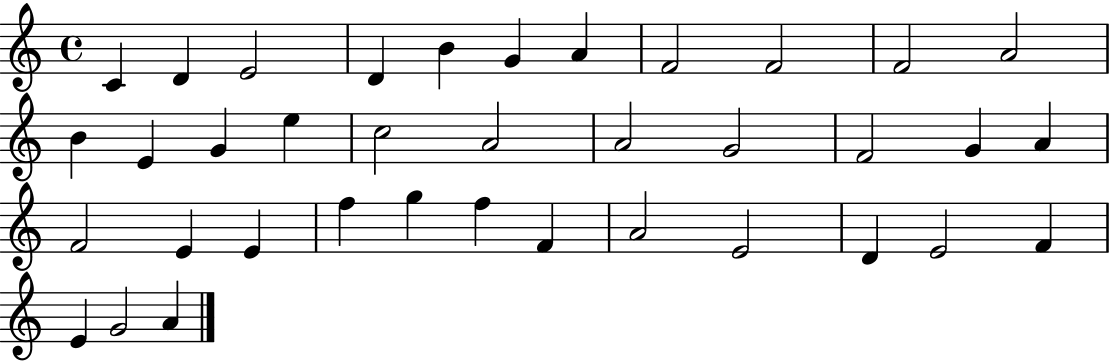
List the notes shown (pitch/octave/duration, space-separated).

C4/q D4/q E4/h D4/q B4/q G4/q A4/q F4/h F4/h F4/h A4/h B4/q E4/q G4/q E5/q C5/h A4/h A4/h G4/h F4/h G4/q A4/q F4/h E4/q E4/q F5/q G5/q F5/q F4/q A4/h E4/h D4/q E4/h F4/q E4/q G4/h A4/q